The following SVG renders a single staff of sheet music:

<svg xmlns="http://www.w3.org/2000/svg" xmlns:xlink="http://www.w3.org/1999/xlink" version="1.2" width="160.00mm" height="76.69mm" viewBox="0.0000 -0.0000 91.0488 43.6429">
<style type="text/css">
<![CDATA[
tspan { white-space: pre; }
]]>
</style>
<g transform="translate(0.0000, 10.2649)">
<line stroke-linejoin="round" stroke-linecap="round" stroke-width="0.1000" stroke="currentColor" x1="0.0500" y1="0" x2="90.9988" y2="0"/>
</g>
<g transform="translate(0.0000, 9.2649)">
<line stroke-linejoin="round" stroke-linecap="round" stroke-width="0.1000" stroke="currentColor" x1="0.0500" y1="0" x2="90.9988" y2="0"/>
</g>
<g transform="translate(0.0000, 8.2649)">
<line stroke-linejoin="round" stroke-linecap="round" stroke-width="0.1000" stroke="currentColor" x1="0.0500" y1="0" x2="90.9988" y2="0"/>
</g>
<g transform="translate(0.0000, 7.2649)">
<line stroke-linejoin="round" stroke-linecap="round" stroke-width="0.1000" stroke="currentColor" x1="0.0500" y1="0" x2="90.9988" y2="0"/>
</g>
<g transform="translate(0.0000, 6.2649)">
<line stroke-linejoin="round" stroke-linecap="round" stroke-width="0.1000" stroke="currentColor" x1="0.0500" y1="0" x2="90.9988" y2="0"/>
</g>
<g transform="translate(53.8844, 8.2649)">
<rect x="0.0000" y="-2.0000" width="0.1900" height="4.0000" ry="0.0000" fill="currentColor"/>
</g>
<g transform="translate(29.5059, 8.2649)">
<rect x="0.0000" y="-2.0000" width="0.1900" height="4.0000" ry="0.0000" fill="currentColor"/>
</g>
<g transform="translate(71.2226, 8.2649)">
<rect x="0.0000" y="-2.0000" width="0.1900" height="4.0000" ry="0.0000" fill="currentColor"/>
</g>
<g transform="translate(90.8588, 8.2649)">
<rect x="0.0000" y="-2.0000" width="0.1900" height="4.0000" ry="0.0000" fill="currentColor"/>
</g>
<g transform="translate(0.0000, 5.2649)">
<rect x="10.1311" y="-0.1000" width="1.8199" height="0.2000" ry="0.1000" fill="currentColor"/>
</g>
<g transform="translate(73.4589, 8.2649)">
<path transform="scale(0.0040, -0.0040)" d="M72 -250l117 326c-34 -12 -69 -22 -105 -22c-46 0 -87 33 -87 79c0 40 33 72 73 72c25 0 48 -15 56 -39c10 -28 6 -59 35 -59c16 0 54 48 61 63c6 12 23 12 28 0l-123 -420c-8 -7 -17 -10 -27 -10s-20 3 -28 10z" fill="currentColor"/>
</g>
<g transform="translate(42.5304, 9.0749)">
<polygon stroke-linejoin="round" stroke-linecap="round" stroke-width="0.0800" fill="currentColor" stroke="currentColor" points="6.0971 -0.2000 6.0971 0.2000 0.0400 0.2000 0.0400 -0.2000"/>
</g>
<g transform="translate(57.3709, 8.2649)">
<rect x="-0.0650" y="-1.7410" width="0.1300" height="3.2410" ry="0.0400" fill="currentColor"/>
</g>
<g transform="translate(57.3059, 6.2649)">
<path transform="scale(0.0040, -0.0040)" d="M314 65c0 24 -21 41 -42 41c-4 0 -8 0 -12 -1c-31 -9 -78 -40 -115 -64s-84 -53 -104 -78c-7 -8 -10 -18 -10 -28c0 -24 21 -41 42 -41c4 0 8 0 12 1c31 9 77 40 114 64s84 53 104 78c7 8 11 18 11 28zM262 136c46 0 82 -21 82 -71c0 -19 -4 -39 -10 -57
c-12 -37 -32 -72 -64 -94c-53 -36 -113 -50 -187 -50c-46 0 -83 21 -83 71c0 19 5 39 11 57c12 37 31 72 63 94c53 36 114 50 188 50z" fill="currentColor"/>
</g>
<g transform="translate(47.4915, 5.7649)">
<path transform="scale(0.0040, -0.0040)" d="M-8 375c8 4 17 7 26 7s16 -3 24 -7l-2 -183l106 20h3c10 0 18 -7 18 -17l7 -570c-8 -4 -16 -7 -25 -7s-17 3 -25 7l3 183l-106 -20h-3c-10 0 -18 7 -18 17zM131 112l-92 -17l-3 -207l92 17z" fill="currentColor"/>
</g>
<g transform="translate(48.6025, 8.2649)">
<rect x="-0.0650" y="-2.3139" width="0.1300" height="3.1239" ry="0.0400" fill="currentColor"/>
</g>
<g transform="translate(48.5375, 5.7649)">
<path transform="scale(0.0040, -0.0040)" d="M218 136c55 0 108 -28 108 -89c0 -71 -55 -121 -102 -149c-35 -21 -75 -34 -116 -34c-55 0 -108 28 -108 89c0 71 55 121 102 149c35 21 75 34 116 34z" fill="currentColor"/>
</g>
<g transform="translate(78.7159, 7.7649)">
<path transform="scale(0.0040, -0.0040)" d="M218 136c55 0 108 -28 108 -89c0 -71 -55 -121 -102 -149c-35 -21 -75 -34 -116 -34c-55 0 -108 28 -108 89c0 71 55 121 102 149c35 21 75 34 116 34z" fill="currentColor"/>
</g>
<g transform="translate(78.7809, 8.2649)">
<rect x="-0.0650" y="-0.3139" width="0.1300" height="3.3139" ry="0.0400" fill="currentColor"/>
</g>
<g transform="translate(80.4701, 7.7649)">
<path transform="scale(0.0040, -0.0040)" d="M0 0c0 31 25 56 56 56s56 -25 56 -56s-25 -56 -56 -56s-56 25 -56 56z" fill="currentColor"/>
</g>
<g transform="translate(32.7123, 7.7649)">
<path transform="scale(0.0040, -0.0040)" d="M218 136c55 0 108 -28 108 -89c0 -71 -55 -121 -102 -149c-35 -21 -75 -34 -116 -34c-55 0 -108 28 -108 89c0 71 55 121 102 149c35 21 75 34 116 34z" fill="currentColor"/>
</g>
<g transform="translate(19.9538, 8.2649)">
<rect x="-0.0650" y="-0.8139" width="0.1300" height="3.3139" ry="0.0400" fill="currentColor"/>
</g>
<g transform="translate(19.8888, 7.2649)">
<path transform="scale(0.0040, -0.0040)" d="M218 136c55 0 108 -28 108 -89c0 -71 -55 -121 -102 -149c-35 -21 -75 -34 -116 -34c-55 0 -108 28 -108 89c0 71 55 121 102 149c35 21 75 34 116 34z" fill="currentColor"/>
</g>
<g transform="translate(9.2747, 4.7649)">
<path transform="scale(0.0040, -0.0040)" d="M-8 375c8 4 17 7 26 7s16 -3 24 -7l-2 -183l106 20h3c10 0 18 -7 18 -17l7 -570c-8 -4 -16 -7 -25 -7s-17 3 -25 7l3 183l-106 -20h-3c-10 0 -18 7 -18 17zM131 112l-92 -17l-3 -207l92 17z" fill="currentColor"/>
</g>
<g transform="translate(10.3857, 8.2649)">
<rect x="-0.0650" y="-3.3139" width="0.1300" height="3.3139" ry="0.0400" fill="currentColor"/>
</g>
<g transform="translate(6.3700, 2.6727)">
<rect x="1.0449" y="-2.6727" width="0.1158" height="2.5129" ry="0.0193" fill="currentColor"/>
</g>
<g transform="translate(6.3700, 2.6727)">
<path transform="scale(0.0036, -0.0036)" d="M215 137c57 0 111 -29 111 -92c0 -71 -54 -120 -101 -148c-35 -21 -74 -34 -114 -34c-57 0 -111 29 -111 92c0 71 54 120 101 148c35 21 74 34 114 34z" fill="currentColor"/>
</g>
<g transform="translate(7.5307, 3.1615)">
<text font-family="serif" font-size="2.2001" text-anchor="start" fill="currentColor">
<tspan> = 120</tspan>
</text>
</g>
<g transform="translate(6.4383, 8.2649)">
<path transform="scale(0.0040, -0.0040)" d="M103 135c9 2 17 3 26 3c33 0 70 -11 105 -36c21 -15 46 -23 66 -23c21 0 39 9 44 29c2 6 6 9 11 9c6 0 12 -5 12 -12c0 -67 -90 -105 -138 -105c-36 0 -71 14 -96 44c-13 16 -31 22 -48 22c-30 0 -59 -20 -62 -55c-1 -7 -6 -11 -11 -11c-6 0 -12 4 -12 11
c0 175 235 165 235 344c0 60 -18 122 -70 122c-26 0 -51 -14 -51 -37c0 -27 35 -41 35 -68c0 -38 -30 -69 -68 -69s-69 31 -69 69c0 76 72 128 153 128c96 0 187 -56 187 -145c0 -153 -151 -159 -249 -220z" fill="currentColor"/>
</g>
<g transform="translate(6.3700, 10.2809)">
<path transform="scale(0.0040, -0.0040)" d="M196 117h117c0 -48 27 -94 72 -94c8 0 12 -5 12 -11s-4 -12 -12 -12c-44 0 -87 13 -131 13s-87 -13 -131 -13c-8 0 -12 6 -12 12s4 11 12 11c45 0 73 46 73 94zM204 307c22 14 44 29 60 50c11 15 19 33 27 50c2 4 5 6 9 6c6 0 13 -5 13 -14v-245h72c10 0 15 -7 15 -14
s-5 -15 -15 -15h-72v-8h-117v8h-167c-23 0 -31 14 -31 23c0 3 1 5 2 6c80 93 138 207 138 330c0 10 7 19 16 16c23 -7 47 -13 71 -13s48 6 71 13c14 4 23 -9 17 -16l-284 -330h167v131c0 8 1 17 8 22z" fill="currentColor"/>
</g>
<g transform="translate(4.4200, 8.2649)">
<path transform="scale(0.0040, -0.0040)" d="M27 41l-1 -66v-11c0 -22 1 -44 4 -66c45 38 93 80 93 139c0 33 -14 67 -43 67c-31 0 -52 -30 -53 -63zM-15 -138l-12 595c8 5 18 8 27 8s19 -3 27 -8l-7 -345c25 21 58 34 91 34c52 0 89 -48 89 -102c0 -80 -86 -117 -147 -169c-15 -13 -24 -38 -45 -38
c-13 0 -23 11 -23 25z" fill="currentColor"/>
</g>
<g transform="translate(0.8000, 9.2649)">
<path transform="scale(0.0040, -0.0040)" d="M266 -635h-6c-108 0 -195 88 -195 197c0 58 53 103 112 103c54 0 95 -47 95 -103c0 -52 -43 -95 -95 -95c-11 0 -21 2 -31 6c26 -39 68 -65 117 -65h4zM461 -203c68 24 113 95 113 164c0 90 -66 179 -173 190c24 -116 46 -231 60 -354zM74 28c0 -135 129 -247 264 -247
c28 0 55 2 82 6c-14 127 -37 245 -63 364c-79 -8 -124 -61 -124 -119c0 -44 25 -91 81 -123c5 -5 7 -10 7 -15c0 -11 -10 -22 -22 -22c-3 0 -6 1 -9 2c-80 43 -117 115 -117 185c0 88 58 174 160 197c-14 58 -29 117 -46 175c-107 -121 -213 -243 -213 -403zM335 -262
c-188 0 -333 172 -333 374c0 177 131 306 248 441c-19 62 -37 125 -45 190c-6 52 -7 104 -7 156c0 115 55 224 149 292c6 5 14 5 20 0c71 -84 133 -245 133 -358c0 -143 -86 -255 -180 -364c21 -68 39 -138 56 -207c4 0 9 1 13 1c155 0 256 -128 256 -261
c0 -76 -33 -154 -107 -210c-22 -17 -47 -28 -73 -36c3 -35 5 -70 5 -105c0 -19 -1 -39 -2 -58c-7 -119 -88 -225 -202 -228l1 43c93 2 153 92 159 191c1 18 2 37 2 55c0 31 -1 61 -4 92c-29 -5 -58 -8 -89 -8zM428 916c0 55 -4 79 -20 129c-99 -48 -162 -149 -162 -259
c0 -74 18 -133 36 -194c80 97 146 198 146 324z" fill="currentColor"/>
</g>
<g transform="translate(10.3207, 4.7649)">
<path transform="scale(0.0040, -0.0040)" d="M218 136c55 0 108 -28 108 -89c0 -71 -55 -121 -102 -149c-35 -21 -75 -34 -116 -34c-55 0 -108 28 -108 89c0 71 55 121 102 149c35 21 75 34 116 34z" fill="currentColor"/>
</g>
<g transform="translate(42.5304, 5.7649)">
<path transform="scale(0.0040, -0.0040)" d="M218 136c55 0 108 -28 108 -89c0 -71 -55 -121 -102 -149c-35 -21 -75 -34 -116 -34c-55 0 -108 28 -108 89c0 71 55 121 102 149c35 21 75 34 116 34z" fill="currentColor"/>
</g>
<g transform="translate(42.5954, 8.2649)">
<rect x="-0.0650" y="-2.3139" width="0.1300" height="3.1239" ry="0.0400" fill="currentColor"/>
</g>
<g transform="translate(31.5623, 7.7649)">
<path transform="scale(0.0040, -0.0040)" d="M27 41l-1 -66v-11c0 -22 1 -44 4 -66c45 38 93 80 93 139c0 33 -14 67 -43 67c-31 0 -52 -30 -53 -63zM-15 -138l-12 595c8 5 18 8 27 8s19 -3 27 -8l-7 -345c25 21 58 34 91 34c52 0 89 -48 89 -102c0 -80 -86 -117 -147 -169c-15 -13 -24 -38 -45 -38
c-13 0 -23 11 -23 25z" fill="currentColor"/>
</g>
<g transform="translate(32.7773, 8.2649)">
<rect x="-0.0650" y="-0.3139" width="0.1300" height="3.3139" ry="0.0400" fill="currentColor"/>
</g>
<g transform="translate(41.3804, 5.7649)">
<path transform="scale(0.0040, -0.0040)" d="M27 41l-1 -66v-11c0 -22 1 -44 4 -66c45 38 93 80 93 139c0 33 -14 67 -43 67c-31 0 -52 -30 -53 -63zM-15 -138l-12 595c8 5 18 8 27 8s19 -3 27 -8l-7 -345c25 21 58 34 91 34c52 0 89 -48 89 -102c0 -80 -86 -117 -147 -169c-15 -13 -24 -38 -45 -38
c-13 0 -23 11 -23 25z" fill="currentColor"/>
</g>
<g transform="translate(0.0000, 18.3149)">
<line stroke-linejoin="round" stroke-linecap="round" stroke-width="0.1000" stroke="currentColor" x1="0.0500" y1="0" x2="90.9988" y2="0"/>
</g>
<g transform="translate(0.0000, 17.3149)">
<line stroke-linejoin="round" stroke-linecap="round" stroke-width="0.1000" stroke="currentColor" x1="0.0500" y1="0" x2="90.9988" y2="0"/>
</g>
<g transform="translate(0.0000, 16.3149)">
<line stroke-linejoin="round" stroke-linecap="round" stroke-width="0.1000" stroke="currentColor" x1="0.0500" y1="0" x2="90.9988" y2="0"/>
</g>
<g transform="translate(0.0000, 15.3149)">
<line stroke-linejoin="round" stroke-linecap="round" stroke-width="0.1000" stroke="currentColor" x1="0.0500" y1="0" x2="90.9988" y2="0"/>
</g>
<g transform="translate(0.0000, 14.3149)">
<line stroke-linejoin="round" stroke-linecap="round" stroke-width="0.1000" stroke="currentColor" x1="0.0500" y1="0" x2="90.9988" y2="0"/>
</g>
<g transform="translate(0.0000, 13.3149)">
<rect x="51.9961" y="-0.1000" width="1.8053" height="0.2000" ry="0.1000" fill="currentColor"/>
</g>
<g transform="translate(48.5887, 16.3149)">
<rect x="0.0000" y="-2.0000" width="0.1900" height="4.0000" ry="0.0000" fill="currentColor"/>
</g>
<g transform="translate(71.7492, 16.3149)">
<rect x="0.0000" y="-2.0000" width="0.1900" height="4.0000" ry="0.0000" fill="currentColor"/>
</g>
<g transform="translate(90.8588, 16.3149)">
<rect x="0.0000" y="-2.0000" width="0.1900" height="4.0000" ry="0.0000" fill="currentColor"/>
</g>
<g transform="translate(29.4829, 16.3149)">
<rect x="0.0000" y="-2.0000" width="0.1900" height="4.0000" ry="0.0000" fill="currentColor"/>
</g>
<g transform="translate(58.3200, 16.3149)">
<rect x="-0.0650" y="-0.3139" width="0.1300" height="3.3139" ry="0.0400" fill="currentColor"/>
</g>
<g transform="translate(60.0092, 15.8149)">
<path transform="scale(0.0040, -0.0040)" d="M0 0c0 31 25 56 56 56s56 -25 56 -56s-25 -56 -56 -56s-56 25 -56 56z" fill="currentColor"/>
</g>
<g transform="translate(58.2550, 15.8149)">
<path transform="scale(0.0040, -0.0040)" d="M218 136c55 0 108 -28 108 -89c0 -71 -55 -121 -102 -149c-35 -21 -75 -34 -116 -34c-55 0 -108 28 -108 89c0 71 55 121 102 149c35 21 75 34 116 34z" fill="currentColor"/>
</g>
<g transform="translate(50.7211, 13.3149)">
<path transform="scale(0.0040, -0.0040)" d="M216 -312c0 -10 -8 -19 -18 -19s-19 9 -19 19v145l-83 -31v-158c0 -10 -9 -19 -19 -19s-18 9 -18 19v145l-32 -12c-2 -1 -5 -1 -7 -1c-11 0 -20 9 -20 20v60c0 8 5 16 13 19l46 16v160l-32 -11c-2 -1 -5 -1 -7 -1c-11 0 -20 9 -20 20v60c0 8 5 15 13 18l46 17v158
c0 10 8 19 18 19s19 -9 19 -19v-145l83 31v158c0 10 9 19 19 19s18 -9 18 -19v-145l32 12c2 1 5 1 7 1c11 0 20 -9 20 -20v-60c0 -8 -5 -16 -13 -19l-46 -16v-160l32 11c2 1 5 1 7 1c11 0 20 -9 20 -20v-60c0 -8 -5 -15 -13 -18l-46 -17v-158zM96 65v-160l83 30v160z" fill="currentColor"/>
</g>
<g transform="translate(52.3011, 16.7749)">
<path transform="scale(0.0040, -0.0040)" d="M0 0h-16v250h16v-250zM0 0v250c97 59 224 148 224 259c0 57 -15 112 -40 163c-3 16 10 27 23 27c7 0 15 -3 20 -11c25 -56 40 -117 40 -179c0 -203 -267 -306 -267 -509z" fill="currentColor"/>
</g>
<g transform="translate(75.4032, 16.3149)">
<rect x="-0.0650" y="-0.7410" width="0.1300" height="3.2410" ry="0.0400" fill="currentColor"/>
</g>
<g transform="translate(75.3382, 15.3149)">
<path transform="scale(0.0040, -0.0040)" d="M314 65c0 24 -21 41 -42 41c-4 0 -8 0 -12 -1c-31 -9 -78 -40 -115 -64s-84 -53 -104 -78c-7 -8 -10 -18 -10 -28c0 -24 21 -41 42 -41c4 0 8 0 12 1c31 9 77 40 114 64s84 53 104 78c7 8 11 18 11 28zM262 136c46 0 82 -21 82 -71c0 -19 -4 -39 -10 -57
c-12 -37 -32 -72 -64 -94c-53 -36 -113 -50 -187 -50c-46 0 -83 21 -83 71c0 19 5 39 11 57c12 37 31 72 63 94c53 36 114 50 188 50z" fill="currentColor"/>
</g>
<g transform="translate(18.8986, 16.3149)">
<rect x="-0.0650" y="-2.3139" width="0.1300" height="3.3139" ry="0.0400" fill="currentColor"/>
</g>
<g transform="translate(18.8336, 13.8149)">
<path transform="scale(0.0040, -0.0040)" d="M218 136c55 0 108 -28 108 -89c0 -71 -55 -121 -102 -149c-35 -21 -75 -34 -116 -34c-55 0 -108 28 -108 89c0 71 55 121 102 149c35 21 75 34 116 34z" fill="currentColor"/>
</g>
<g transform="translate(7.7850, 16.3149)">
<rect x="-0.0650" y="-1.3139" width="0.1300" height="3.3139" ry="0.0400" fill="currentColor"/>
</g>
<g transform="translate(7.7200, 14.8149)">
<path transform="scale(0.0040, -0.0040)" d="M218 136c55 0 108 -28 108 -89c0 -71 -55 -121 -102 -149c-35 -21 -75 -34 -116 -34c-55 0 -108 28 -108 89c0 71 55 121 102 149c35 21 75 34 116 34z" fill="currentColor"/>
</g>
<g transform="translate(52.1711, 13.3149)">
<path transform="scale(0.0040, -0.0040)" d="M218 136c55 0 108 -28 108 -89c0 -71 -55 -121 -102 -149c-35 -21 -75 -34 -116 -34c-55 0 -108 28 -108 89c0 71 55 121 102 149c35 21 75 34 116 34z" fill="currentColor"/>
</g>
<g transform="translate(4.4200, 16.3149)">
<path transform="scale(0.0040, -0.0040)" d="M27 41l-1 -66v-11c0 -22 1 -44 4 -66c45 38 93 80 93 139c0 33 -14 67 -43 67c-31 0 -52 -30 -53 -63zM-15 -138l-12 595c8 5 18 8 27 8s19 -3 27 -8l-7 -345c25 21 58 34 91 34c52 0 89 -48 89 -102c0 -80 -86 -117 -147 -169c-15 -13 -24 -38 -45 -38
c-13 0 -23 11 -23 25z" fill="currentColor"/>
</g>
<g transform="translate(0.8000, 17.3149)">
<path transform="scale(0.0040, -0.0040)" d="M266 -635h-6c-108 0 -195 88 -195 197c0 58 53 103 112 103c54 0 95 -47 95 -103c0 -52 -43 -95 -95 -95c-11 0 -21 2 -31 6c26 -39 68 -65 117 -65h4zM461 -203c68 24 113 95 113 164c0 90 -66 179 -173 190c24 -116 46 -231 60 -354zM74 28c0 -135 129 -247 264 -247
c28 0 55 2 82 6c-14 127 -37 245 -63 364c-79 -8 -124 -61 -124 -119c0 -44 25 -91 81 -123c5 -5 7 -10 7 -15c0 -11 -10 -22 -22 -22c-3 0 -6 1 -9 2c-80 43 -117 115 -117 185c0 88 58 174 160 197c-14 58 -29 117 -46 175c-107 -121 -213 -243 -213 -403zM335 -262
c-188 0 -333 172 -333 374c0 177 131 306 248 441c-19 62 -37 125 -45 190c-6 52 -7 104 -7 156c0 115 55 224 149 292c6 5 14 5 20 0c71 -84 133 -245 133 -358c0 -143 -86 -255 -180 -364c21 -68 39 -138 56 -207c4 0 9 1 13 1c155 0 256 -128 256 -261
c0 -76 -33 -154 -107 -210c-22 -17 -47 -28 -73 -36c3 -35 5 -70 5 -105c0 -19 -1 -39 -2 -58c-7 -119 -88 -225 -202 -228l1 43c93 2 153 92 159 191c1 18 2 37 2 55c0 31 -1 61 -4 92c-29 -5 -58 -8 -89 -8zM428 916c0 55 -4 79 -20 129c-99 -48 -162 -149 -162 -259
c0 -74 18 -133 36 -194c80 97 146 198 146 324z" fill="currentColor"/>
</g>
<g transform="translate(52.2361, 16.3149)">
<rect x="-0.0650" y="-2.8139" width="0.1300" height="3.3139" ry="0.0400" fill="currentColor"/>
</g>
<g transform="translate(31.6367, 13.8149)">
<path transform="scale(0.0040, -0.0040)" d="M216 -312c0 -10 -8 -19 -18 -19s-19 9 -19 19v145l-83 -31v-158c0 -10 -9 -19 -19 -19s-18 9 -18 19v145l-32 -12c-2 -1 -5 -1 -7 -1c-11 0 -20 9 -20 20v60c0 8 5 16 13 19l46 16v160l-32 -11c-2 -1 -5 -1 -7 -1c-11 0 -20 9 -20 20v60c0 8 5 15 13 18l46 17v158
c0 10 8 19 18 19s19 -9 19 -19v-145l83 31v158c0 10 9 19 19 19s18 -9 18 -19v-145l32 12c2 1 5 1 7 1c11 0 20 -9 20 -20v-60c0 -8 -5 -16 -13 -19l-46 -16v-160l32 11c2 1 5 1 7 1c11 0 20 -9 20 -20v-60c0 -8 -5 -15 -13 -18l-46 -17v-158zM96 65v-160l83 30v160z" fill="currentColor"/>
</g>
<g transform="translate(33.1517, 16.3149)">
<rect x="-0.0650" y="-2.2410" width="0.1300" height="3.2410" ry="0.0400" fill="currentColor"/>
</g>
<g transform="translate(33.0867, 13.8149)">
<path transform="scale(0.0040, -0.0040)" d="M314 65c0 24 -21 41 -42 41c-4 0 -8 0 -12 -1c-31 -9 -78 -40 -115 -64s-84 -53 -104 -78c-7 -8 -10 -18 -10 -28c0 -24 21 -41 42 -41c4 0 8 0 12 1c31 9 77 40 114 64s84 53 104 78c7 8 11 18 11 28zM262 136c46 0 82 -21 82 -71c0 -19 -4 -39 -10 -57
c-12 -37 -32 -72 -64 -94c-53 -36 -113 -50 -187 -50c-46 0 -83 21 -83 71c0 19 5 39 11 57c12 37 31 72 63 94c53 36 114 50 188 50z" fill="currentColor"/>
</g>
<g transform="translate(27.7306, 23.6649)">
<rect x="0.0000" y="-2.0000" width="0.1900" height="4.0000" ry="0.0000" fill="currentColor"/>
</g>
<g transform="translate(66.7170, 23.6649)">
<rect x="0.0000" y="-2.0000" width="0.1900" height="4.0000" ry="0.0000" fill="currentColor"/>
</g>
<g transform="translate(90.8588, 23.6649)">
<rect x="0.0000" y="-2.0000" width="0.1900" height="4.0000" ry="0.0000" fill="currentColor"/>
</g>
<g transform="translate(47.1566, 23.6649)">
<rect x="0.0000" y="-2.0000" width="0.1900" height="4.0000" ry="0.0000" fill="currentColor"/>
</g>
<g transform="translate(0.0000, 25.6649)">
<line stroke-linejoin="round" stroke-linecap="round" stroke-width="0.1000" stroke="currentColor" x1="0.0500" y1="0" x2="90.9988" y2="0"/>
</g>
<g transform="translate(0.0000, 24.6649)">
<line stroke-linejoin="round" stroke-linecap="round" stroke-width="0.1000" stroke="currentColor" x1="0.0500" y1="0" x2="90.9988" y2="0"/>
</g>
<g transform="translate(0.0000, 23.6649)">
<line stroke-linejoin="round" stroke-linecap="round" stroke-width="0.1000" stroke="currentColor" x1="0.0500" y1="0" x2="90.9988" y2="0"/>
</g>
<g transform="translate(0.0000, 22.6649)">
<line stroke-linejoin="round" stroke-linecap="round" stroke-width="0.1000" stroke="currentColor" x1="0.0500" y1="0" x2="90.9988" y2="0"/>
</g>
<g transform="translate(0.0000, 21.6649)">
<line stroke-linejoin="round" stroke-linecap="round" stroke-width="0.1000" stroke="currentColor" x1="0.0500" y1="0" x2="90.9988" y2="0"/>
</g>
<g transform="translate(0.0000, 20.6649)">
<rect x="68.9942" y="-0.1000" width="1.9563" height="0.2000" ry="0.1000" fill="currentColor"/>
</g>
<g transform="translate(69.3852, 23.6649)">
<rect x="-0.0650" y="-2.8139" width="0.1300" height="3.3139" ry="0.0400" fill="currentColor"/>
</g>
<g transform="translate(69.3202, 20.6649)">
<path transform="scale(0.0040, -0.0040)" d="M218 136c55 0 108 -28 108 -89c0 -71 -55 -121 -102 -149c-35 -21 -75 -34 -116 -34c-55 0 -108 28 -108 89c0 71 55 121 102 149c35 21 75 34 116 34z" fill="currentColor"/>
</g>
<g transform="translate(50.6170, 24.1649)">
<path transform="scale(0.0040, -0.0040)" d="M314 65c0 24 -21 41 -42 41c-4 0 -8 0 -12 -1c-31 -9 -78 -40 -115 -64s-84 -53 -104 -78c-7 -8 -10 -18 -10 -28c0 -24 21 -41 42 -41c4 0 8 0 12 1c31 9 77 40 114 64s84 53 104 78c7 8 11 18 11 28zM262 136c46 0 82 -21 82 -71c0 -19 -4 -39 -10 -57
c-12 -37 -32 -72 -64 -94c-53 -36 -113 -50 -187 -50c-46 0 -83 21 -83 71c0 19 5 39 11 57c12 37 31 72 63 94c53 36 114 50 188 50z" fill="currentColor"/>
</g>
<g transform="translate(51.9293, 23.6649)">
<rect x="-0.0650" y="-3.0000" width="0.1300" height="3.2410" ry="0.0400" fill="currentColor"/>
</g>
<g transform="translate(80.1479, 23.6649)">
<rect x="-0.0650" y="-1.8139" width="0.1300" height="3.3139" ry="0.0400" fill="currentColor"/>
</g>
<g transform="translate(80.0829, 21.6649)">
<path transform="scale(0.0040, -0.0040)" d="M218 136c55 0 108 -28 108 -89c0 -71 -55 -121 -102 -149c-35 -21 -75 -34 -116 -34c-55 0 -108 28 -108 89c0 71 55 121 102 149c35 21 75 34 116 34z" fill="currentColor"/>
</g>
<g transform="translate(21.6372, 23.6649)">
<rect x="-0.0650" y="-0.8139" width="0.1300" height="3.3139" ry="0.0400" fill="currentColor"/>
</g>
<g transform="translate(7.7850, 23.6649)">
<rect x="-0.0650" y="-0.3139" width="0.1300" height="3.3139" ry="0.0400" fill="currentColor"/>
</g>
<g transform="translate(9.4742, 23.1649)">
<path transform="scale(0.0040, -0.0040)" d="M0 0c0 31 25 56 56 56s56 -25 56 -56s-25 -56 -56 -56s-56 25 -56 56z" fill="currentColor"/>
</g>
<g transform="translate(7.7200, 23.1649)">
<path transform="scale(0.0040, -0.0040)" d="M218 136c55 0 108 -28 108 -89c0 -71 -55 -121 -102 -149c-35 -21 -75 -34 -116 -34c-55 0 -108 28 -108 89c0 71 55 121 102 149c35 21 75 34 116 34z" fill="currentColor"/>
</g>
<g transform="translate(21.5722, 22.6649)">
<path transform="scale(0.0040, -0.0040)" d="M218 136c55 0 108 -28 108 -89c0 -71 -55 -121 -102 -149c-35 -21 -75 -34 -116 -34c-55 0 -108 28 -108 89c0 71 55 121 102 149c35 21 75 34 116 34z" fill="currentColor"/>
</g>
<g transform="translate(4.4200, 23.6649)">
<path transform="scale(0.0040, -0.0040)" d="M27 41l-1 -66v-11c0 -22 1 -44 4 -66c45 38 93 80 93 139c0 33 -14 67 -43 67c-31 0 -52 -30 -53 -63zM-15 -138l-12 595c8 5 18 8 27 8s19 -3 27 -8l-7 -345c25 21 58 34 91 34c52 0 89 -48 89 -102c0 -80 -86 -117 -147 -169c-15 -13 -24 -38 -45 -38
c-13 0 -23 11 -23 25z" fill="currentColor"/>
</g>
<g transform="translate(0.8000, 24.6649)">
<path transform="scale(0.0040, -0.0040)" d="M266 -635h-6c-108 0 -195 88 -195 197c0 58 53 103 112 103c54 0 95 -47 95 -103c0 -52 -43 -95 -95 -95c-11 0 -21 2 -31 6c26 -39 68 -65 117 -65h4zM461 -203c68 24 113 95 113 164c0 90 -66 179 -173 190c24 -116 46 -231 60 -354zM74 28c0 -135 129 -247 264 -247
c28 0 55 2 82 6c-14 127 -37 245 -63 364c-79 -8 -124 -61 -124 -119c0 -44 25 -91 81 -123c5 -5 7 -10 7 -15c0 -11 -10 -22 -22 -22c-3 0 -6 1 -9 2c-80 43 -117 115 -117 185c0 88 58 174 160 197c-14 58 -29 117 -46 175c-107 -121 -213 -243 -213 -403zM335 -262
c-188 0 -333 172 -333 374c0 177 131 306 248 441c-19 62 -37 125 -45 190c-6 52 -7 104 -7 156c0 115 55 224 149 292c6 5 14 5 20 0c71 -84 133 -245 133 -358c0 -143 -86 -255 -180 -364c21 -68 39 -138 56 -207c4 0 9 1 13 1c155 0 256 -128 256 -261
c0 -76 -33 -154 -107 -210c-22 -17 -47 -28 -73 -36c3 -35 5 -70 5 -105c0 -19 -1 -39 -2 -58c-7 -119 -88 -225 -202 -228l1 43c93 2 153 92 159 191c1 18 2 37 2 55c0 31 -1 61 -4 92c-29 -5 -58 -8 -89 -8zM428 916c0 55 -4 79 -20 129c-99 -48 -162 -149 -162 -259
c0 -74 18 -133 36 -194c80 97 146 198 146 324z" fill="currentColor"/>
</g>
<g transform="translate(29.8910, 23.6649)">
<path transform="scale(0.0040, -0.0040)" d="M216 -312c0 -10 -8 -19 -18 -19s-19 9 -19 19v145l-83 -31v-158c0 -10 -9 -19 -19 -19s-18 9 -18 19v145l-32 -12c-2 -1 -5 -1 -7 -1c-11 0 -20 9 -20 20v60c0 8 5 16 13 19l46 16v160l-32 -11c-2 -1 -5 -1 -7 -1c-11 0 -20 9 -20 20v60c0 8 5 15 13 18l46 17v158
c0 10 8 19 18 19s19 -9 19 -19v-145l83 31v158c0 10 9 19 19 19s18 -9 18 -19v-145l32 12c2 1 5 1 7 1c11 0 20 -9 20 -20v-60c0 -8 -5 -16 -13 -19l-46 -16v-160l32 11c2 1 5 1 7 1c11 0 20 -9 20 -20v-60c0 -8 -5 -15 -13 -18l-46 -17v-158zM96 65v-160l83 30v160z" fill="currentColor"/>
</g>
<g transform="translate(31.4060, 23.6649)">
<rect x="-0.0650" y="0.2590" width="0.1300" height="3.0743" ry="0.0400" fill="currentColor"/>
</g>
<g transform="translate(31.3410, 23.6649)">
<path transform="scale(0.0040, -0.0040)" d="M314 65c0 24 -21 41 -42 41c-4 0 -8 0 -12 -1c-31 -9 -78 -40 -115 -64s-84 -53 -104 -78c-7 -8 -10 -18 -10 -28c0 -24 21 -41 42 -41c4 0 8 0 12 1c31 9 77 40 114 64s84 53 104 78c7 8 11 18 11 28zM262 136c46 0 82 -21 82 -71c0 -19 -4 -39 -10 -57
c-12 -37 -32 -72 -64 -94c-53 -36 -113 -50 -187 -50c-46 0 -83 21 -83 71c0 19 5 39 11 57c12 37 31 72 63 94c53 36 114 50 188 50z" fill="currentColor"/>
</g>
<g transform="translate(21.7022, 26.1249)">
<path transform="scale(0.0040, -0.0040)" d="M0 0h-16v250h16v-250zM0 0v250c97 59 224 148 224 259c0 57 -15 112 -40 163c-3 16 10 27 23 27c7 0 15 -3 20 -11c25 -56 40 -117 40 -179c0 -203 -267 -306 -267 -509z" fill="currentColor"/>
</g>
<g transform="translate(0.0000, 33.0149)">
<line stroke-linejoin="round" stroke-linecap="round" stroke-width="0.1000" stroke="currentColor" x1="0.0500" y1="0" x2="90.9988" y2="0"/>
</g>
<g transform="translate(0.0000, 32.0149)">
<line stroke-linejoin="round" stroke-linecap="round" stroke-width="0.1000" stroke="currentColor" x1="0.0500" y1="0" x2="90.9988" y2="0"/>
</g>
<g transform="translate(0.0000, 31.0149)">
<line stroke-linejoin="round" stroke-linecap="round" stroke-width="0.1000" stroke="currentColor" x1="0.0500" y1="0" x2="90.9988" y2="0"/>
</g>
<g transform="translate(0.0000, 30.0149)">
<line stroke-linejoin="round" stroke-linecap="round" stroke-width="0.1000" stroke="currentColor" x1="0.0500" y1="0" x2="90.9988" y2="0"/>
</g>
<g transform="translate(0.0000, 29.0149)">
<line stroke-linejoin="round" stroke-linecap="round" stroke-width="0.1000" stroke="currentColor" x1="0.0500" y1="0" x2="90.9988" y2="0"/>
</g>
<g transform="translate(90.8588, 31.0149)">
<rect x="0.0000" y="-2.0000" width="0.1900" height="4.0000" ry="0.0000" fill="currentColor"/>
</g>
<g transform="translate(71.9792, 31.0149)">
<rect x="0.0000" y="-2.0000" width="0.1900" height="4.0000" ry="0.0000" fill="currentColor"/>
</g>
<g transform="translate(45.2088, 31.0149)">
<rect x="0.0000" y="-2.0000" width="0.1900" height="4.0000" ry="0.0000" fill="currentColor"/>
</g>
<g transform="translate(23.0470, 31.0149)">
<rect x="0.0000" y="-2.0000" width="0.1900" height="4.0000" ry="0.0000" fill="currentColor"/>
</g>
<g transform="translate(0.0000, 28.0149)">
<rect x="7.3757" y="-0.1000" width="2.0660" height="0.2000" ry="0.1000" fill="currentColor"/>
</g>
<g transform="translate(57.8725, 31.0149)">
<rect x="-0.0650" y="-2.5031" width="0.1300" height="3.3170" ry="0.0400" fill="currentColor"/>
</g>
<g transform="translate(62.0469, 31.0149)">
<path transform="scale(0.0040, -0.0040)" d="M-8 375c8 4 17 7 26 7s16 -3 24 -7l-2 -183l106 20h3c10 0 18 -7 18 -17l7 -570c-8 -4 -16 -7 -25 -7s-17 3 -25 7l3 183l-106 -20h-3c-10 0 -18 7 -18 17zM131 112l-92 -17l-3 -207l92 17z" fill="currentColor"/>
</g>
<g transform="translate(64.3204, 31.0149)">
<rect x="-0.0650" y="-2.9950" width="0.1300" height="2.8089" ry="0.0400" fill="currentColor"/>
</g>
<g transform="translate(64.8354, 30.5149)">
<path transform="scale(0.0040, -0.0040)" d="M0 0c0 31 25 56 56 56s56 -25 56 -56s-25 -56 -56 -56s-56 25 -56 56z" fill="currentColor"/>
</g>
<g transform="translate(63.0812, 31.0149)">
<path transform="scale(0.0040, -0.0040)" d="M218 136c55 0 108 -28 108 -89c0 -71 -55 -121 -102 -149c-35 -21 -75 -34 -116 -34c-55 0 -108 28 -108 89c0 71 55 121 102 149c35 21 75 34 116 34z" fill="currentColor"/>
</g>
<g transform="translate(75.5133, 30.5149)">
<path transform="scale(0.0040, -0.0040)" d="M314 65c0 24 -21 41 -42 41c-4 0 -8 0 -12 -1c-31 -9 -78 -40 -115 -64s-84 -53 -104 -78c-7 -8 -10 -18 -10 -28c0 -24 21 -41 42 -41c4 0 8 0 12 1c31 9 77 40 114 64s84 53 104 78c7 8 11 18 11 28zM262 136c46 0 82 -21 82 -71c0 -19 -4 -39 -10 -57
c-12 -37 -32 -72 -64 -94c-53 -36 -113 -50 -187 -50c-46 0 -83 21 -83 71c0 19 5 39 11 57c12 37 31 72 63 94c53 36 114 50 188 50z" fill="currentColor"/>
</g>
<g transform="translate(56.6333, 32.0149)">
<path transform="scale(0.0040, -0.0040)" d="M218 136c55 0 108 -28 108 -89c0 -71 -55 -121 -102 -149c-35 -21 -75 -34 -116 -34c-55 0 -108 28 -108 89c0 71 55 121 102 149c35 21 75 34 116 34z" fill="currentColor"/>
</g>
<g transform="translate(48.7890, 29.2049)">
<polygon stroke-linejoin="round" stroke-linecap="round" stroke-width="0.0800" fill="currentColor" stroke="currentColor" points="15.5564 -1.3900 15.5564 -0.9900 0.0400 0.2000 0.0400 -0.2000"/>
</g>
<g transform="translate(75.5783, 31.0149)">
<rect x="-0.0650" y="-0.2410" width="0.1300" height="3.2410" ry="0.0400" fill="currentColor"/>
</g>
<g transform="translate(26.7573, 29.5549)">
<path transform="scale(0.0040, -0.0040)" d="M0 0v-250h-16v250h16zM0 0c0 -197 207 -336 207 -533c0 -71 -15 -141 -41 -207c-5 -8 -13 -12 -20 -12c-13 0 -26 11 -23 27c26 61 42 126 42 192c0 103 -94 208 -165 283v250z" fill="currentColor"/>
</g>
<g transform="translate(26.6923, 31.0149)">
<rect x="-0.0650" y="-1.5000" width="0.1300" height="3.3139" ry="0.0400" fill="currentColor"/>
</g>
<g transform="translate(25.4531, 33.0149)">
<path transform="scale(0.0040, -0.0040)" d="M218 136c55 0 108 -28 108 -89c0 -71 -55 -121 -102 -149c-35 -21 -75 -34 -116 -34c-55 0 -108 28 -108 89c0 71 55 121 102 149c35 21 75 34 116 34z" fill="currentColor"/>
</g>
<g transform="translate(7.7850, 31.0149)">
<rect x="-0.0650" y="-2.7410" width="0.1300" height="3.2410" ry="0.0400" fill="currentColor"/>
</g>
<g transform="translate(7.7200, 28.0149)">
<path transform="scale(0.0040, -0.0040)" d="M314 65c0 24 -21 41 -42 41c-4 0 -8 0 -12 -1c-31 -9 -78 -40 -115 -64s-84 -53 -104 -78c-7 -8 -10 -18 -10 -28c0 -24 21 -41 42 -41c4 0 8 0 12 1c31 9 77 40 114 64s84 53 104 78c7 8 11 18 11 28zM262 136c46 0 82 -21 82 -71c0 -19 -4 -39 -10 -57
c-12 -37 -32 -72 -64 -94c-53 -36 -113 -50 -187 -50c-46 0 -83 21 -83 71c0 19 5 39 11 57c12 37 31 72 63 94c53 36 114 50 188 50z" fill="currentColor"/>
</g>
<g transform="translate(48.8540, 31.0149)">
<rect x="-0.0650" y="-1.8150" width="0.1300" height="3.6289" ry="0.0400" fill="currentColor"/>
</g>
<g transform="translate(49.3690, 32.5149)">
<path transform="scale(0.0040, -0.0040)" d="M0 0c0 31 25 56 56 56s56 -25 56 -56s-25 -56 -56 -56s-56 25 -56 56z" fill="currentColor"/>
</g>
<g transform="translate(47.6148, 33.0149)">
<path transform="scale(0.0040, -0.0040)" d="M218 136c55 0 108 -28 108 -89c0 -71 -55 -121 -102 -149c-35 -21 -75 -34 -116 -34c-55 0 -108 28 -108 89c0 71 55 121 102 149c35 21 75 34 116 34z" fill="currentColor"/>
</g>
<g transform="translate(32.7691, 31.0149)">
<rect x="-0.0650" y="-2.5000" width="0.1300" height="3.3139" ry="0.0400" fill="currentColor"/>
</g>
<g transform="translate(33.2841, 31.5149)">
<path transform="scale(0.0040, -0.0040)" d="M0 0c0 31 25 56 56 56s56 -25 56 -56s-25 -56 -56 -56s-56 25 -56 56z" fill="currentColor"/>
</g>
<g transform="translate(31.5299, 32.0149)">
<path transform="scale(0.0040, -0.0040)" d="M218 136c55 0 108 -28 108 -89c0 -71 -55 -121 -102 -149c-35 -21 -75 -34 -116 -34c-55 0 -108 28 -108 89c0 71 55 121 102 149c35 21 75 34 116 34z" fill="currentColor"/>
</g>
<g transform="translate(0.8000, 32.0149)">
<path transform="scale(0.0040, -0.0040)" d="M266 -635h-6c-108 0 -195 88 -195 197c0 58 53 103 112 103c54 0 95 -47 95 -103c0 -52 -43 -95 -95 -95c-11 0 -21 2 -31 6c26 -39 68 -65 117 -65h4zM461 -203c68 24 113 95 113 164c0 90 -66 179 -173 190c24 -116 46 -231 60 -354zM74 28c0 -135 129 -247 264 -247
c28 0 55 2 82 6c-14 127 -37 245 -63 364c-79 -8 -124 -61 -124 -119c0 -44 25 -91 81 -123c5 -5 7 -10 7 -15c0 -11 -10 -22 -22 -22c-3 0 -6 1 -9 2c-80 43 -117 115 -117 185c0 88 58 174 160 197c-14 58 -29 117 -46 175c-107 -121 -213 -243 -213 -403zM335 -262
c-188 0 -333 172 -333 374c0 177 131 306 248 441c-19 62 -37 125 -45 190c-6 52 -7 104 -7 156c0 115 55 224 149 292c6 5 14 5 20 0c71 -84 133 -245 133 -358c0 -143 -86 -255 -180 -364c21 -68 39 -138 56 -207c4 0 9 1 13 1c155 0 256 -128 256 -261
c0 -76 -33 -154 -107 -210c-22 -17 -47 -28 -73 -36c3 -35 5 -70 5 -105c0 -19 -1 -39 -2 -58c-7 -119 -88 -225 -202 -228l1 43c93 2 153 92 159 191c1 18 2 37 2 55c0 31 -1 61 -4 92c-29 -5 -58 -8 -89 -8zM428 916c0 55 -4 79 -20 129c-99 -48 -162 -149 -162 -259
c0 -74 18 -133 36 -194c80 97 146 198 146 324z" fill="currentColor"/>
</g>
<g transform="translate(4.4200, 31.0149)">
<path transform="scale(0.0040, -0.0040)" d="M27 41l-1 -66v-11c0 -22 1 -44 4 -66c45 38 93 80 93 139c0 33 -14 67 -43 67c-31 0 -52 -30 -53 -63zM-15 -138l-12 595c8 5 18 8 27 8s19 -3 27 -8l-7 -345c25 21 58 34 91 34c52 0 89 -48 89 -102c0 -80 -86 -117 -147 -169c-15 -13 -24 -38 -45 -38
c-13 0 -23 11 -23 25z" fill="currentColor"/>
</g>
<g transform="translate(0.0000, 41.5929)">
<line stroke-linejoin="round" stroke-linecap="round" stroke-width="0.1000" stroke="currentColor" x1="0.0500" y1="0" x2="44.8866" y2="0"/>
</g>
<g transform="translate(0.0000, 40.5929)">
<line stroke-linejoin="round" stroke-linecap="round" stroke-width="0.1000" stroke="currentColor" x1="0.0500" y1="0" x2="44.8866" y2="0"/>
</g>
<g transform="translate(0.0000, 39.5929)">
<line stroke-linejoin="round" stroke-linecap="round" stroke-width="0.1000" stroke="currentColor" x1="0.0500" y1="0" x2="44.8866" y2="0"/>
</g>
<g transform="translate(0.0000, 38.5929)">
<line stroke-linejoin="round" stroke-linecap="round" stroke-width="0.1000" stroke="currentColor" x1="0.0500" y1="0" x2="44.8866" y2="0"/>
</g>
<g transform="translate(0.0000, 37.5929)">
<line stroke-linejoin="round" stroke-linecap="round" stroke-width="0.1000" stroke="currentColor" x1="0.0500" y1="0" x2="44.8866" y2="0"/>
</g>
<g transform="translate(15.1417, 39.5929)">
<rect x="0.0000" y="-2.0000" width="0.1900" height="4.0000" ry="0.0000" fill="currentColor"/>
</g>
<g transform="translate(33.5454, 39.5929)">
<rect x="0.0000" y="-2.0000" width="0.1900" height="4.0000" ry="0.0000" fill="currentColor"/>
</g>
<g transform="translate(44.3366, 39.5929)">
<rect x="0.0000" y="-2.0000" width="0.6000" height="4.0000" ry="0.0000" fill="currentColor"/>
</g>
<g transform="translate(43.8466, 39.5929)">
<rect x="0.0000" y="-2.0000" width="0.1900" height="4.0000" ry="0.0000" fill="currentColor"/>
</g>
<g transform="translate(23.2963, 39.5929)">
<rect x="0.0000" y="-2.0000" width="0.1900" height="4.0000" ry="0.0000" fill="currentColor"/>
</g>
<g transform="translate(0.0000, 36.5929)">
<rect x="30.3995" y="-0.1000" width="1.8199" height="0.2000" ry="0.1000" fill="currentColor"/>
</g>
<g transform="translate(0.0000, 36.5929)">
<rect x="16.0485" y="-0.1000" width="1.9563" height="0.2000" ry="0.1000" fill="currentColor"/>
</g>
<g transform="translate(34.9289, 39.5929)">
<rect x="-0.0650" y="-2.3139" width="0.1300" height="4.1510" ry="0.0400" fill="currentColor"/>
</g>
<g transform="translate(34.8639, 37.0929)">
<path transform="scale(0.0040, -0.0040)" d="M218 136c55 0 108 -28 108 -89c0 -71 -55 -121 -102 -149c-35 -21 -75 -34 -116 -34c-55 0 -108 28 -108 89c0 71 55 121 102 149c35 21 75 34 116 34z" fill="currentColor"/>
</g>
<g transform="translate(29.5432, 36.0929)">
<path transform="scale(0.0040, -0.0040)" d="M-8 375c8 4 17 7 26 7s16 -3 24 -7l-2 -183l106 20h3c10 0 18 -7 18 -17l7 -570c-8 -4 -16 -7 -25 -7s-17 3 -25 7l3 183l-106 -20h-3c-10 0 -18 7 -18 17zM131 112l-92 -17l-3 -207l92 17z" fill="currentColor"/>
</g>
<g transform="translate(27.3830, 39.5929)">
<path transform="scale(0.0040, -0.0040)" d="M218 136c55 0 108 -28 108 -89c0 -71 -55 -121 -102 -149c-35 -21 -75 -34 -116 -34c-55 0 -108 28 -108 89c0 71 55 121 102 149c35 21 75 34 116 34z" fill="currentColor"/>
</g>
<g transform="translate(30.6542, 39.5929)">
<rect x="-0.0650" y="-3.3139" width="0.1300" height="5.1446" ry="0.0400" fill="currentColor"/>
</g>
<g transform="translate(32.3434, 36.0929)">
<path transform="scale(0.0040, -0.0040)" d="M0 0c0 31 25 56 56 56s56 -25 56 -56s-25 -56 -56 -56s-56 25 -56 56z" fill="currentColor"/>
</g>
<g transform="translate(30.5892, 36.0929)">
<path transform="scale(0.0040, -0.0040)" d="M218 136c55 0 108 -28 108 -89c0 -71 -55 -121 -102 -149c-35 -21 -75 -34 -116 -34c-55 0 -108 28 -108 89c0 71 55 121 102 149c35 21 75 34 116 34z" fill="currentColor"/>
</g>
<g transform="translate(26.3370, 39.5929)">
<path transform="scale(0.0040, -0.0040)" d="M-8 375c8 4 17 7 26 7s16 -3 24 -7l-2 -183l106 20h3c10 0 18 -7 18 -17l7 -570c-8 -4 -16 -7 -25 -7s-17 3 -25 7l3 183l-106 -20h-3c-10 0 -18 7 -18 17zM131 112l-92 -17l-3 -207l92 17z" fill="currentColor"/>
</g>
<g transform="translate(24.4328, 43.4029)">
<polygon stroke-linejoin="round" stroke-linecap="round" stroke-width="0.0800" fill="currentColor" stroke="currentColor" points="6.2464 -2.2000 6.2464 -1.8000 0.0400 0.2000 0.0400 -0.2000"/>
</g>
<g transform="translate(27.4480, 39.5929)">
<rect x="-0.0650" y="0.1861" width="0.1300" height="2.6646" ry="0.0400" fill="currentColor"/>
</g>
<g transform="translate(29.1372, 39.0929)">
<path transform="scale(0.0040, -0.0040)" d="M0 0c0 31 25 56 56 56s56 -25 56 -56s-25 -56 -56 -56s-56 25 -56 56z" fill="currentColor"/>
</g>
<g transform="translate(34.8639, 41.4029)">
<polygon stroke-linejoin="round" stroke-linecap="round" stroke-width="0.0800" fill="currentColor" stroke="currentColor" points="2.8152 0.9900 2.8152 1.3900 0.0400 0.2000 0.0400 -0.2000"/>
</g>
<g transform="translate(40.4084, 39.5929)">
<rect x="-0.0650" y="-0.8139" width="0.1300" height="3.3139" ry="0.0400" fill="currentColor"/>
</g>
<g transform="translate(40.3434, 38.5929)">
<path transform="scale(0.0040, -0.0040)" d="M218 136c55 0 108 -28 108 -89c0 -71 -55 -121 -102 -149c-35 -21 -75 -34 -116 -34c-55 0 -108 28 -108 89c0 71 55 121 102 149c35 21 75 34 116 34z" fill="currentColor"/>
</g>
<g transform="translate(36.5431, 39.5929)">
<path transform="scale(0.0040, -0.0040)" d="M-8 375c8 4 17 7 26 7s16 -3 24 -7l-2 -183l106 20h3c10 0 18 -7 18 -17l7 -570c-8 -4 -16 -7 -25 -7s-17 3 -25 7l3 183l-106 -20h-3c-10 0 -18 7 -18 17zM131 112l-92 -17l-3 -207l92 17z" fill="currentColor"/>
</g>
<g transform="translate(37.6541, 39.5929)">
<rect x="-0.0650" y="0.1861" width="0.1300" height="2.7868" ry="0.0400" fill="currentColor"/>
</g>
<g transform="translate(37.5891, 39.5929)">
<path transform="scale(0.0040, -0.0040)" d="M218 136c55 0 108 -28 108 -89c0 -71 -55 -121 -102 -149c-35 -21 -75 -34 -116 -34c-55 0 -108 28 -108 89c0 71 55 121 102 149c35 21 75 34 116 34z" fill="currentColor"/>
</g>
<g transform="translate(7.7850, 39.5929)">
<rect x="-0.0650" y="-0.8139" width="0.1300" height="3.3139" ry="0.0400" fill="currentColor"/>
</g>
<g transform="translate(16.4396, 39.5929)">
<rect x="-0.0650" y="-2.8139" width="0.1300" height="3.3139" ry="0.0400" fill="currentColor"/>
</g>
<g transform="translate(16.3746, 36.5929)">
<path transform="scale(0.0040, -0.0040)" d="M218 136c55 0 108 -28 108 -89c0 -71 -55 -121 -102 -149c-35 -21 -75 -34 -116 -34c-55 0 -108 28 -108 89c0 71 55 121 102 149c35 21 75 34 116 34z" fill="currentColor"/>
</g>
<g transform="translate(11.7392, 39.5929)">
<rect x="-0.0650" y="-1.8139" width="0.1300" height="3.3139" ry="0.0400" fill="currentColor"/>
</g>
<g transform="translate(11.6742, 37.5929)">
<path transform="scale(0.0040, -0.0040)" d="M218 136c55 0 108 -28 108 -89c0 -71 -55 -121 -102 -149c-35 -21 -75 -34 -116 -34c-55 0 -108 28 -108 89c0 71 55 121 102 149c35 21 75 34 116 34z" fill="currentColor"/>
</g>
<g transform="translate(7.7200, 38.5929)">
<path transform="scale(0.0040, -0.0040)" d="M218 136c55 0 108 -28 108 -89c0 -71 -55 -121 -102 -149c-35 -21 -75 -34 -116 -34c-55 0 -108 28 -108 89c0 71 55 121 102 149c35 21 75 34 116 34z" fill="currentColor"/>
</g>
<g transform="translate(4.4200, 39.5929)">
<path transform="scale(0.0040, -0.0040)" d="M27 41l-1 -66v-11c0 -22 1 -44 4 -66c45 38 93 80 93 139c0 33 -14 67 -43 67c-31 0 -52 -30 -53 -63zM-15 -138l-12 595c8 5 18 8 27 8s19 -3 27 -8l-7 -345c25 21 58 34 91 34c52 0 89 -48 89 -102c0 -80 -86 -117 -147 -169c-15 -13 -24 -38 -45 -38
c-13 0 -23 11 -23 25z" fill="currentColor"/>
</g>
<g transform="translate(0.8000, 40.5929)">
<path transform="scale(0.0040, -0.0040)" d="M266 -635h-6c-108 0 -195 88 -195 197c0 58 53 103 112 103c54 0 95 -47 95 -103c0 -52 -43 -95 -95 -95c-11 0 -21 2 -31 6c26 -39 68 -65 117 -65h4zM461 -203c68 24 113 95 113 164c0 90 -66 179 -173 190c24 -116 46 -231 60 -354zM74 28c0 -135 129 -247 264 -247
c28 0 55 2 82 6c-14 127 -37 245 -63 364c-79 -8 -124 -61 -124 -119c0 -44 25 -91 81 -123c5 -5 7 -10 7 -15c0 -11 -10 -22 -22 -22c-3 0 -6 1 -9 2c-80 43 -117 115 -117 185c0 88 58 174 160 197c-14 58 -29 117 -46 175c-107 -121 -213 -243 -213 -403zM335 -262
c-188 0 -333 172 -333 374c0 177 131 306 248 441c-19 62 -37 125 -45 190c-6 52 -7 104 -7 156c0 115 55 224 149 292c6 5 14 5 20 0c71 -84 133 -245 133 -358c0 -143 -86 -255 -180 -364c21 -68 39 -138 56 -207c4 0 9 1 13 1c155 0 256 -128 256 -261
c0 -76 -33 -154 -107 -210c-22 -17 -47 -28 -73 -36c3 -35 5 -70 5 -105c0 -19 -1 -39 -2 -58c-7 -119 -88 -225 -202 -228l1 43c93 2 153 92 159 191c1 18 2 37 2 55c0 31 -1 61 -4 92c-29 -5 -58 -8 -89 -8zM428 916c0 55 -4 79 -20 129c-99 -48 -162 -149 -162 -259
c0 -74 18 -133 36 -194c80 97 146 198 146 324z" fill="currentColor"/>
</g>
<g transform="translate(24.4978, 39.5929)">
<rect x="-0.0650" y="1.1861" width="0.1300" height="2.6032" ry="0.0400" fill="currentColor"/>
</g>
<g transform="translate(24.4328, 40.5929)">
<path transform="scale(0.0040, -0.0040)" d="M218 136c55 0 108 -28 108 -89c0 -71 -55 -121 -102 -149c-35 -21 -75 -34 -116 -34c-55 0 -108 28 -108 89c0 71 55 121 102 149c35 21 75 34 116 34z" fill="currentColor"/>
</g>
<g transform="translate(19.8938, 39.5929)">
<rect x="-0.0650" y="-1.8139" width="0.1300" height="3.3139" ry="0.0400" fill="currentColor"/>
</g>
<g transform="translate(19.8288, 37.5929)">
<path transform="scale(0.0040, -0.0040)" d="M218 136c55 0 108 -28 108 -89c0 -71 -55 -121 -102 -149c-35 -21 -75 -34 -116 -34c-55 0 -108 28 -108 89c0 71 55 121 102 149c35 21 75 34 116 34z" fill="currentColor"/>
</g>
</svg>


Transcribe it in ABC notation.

X:1
T:
M:2/4
L:1/8
Q:1/4=120
K:F
=b2 d2 | _c2 _g =g | f4 | z c3 |
e2 g2 | ^g4 | ^a c3 | d4 |
c3 d | ^B4 | A4 | a2 f2 |
a4 | E G3 | E3/2 G =B3/2 | c4 |
d2 f2 | a2 f2 | G =B3/2 =b3/2 | g =B d2 |]